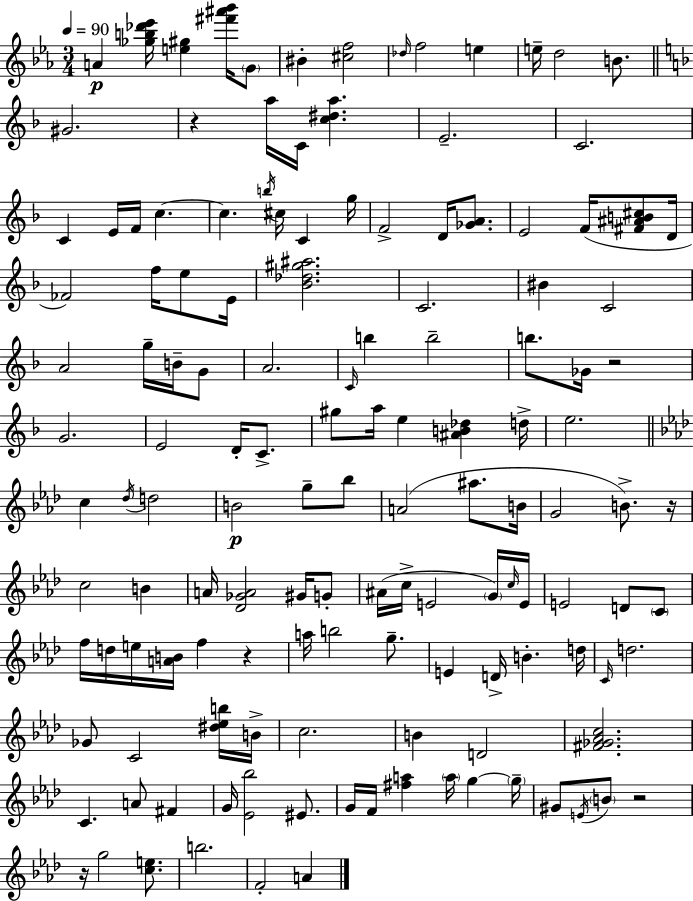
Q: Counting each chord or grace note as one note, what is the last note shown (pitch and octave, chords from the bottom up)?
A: A4